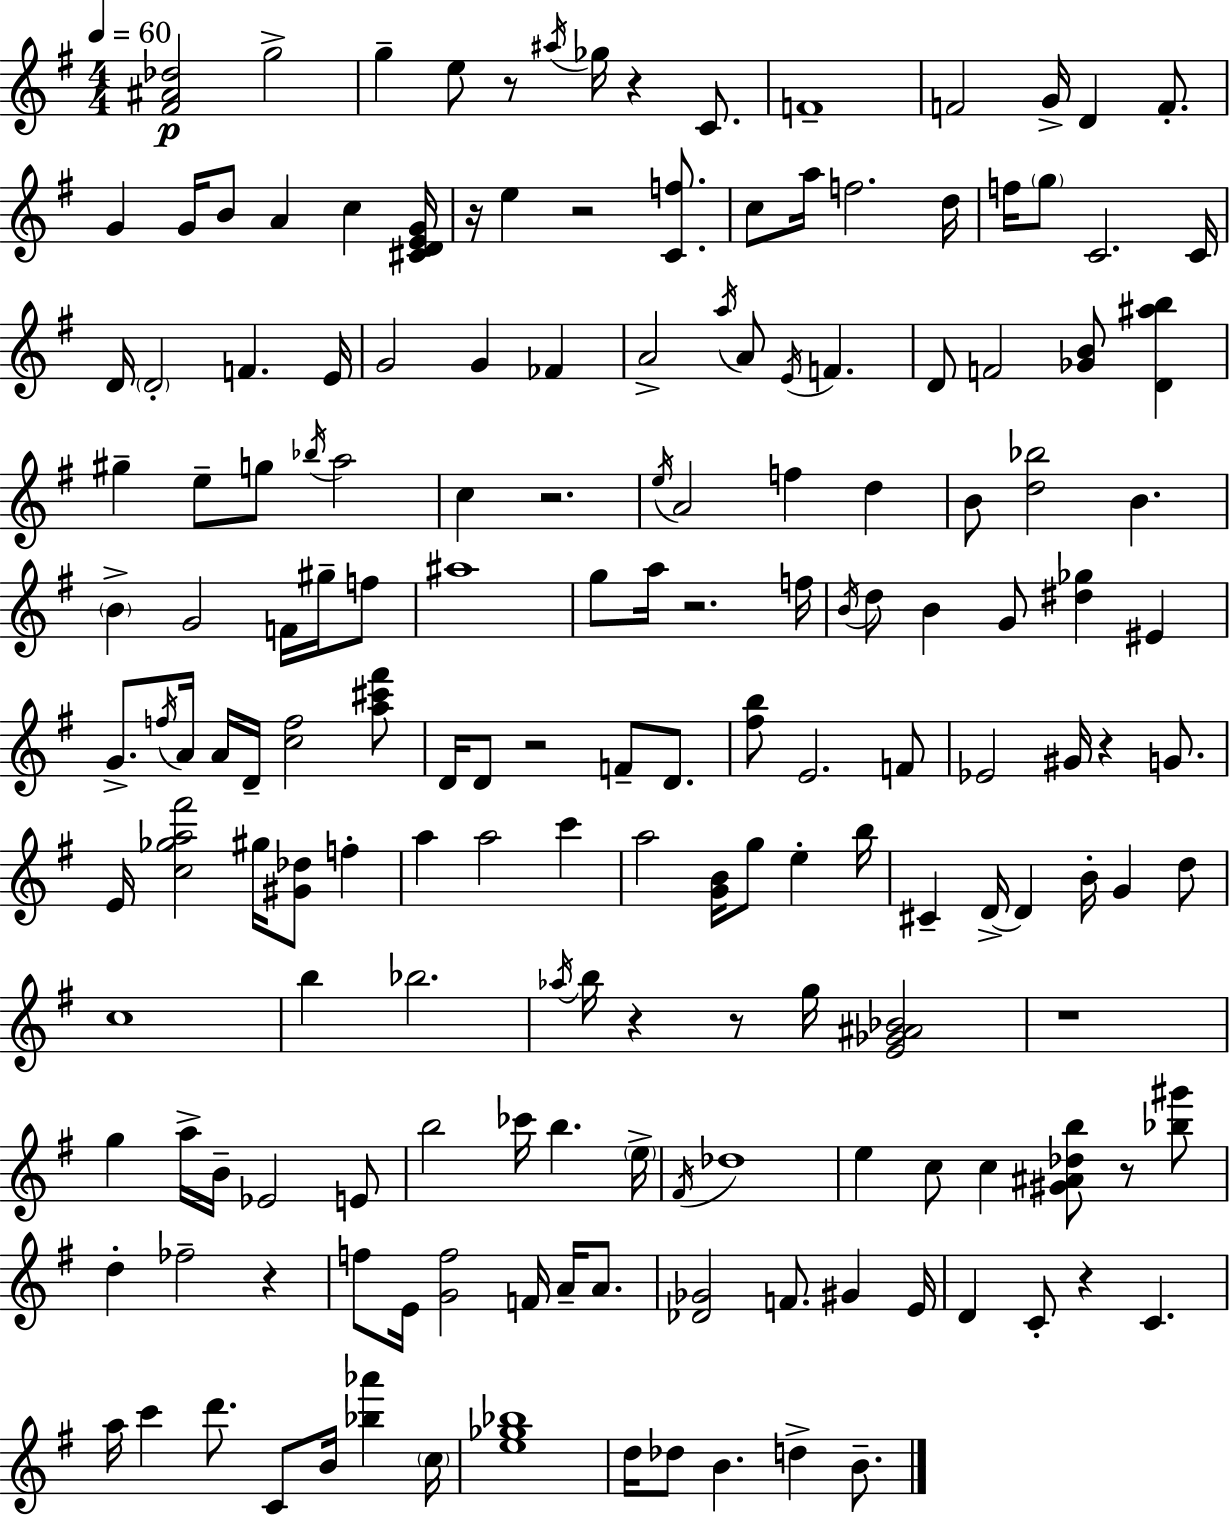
[F#4,A#4,Db5]/h G5/h G5/q E5/e R/e {A#5/s} Gb5/s R/q C4/e. F4/w F4/h G4/s D4/q F4/e. G4/q G4/s B4/e A4/q C5/q [C#4,D4,E4,G4]/s R/s E5/q R/h [C4,F5]/e. C5/e A5/s F5/h. D5/s F5/s G5/e C4/h. C4/s D4/s D4/h F4/q. E4/s G4/h G4/q Fb4/q A4/h {A5/s} A4/e {E4/s} F4/q. D4/e F4/h [Gb4,B4]/e [D4,A#5,B5]/q G#5/q E5/e G5/e {Bb5/s} A5/h C5/q R/h. {E5/s} A4/h F5/q D5/q B4/e [D5,Bb5]/h B4/q. B4/q G4/h F4/s G#5/s F5/e A#5/w G5/e A5/s R/h. F5/s {B4/s} D5/e B4/q G4/e [D#5,Gb5]/q E#4/q G4/e. {F5/s} A4/s A4/s D4/s [C5,F5]/h [A5,C#6,F#6]/e D4/s D4/e R/h F4/e D4/e. [F#5,B5]/e E4/h. F4/e Eb4/h G#4/s R/q G4/e. E4/s [C5,Gb5,A5,F#6]/h G#5/s [G#4,Db5]/e F5/q A5/q A5/h C6/q A5/h [G4,B4]/s G5/e E5/q B5/s C#4/q D4/s D4/q B4/s G4/q D5/e C5/w B5/q Bb5/h. {Ab5/s} B5/s R/q R/e G5/s [E4,Gb4,A#4,Bb4]/h R/w G5/q A5/s B4/s Eb4/h E4/e B5/h Cb6/s B5/q. E5/s {F#4/s} Db5/w E5/q C5/e C5/q [G#4,A#4,Db5,B5]/e R/e [Bb5,G#6]/e D5/q Fb5/h R/q F5/e E4/s [G4,F5]/h F4/s A4/s A4/e. [Db4,Gb4]/h F4/e. G#4/q E4/s D4/q C4/e R/q C4/q. A5/s C6/q D6/e. C4/e B4/s [Bb5,Ab6]/q C5/s [E5,Gb5,Bb5]/w D5/s Db5/e B4/q. D5/q B4/e.